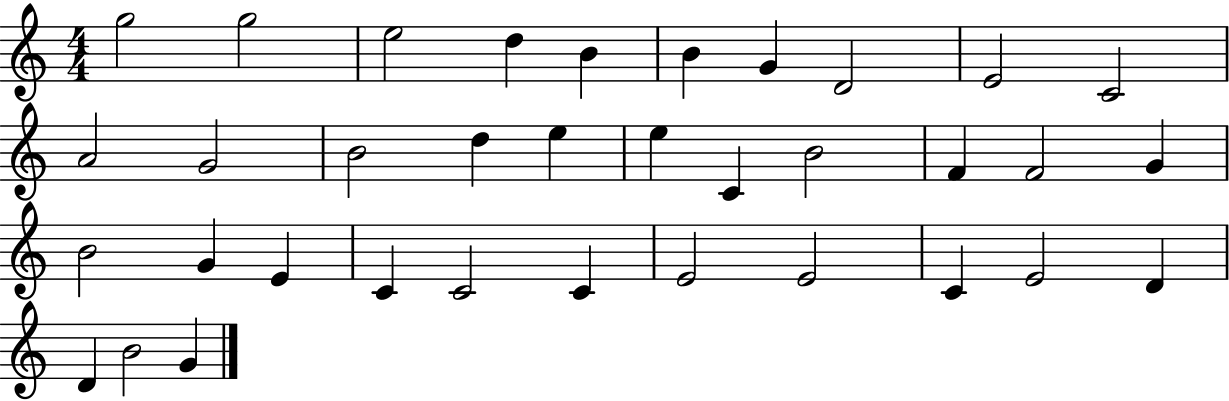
{
  \clef treble
  \numericTimeSignature
  \time 4/4
  \key c \major
  g''2 g''2 | e''2 d''4 b'4 | b'4 g'4 d'2 | e'2 c'2 | \break a'2 g'2 | b'2 d''4 e''4 | e''4 c'4 b'2 | f'4 f'2 g'4 | \break b'2 g'4 e'4 | c'4 c'2 c'4 | e'2 e'2 | c'4 e'2 d'4 | \break d'4 b'2 g'4 | \bar "|."
}